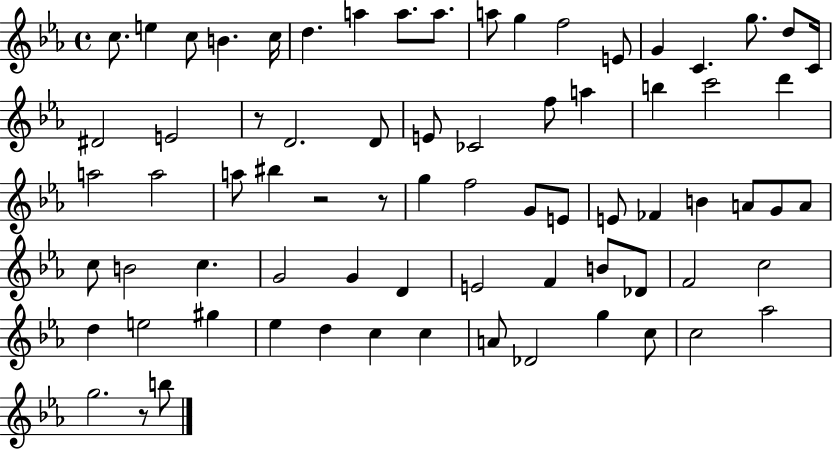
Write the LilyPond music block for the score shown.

{
  \clef treble
  \time 4/4
  \defaultTimeSignature
  \key ees \major
  c''8. e''4 c''8 b'4. c''16 | d''4. a''4 a''8. a''8. | a''8 g''4 f''2 e'8 | g'4 c'4. g''8. d''8 c'16 | \break dis'2 e'2 | r8 d'2. d'8 | e'8 ces'2 f''8 a''4 | b''4 c'''2 d'''4 | \break a''2 a''2 | a''8 bis''4 r2 r8 | g''4 f''2 g'8 e'8 | e'8 fes'4 b'4 a'8 g'8 a'8 | \break c''8 b'2 c''4. | g'2 g'4 d'4 | e'2 f'4 b'8 des'8 | f'2 c''2 | \break d''4 e''2 gis''4 | ees''4 d''4 c''4 c''4 | a'8 des'2 g''4 c''8 | c''2 aes''2 | \break g''2. r8 b''8 | \bar "|."
}